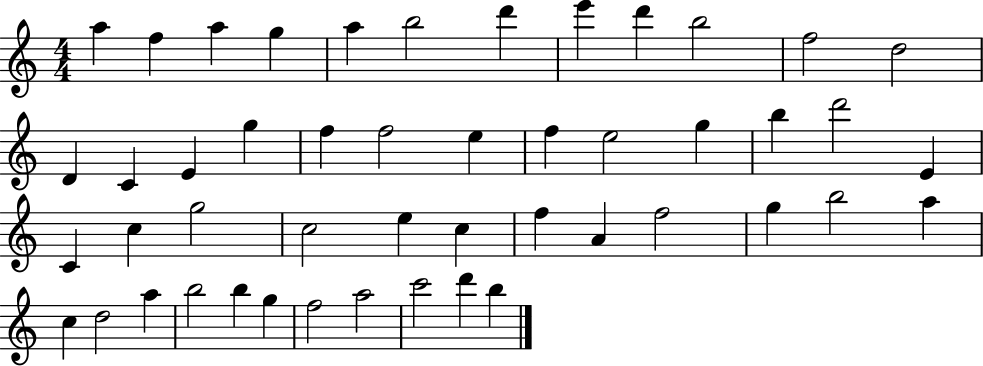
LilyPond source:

{
  \clef treble
  \numericTimeSignature
  \time 4/4
  \key c \major
  a''4 f''4 a''4 g''4 | a''4 b''2 d'''4 | e'''4 d'''4 b''2 | f''2 d''2 | \break d'4 c'4 e'4 g''4 | f''4 f''2 e''4 | f''4 e''2 g''4 | b''4 d'''2 e'4 | \break c'4 c''4 g''2 | c''2 e''4 c''4 | f''4 a'4 f''2 | g''4 b''2 a''4 | \break c''4 d''2 a''4 | b''2 b''4 g''4 | f''2 a''2 | c'''2 d'''4 b''4 | \break \bar "|."
}